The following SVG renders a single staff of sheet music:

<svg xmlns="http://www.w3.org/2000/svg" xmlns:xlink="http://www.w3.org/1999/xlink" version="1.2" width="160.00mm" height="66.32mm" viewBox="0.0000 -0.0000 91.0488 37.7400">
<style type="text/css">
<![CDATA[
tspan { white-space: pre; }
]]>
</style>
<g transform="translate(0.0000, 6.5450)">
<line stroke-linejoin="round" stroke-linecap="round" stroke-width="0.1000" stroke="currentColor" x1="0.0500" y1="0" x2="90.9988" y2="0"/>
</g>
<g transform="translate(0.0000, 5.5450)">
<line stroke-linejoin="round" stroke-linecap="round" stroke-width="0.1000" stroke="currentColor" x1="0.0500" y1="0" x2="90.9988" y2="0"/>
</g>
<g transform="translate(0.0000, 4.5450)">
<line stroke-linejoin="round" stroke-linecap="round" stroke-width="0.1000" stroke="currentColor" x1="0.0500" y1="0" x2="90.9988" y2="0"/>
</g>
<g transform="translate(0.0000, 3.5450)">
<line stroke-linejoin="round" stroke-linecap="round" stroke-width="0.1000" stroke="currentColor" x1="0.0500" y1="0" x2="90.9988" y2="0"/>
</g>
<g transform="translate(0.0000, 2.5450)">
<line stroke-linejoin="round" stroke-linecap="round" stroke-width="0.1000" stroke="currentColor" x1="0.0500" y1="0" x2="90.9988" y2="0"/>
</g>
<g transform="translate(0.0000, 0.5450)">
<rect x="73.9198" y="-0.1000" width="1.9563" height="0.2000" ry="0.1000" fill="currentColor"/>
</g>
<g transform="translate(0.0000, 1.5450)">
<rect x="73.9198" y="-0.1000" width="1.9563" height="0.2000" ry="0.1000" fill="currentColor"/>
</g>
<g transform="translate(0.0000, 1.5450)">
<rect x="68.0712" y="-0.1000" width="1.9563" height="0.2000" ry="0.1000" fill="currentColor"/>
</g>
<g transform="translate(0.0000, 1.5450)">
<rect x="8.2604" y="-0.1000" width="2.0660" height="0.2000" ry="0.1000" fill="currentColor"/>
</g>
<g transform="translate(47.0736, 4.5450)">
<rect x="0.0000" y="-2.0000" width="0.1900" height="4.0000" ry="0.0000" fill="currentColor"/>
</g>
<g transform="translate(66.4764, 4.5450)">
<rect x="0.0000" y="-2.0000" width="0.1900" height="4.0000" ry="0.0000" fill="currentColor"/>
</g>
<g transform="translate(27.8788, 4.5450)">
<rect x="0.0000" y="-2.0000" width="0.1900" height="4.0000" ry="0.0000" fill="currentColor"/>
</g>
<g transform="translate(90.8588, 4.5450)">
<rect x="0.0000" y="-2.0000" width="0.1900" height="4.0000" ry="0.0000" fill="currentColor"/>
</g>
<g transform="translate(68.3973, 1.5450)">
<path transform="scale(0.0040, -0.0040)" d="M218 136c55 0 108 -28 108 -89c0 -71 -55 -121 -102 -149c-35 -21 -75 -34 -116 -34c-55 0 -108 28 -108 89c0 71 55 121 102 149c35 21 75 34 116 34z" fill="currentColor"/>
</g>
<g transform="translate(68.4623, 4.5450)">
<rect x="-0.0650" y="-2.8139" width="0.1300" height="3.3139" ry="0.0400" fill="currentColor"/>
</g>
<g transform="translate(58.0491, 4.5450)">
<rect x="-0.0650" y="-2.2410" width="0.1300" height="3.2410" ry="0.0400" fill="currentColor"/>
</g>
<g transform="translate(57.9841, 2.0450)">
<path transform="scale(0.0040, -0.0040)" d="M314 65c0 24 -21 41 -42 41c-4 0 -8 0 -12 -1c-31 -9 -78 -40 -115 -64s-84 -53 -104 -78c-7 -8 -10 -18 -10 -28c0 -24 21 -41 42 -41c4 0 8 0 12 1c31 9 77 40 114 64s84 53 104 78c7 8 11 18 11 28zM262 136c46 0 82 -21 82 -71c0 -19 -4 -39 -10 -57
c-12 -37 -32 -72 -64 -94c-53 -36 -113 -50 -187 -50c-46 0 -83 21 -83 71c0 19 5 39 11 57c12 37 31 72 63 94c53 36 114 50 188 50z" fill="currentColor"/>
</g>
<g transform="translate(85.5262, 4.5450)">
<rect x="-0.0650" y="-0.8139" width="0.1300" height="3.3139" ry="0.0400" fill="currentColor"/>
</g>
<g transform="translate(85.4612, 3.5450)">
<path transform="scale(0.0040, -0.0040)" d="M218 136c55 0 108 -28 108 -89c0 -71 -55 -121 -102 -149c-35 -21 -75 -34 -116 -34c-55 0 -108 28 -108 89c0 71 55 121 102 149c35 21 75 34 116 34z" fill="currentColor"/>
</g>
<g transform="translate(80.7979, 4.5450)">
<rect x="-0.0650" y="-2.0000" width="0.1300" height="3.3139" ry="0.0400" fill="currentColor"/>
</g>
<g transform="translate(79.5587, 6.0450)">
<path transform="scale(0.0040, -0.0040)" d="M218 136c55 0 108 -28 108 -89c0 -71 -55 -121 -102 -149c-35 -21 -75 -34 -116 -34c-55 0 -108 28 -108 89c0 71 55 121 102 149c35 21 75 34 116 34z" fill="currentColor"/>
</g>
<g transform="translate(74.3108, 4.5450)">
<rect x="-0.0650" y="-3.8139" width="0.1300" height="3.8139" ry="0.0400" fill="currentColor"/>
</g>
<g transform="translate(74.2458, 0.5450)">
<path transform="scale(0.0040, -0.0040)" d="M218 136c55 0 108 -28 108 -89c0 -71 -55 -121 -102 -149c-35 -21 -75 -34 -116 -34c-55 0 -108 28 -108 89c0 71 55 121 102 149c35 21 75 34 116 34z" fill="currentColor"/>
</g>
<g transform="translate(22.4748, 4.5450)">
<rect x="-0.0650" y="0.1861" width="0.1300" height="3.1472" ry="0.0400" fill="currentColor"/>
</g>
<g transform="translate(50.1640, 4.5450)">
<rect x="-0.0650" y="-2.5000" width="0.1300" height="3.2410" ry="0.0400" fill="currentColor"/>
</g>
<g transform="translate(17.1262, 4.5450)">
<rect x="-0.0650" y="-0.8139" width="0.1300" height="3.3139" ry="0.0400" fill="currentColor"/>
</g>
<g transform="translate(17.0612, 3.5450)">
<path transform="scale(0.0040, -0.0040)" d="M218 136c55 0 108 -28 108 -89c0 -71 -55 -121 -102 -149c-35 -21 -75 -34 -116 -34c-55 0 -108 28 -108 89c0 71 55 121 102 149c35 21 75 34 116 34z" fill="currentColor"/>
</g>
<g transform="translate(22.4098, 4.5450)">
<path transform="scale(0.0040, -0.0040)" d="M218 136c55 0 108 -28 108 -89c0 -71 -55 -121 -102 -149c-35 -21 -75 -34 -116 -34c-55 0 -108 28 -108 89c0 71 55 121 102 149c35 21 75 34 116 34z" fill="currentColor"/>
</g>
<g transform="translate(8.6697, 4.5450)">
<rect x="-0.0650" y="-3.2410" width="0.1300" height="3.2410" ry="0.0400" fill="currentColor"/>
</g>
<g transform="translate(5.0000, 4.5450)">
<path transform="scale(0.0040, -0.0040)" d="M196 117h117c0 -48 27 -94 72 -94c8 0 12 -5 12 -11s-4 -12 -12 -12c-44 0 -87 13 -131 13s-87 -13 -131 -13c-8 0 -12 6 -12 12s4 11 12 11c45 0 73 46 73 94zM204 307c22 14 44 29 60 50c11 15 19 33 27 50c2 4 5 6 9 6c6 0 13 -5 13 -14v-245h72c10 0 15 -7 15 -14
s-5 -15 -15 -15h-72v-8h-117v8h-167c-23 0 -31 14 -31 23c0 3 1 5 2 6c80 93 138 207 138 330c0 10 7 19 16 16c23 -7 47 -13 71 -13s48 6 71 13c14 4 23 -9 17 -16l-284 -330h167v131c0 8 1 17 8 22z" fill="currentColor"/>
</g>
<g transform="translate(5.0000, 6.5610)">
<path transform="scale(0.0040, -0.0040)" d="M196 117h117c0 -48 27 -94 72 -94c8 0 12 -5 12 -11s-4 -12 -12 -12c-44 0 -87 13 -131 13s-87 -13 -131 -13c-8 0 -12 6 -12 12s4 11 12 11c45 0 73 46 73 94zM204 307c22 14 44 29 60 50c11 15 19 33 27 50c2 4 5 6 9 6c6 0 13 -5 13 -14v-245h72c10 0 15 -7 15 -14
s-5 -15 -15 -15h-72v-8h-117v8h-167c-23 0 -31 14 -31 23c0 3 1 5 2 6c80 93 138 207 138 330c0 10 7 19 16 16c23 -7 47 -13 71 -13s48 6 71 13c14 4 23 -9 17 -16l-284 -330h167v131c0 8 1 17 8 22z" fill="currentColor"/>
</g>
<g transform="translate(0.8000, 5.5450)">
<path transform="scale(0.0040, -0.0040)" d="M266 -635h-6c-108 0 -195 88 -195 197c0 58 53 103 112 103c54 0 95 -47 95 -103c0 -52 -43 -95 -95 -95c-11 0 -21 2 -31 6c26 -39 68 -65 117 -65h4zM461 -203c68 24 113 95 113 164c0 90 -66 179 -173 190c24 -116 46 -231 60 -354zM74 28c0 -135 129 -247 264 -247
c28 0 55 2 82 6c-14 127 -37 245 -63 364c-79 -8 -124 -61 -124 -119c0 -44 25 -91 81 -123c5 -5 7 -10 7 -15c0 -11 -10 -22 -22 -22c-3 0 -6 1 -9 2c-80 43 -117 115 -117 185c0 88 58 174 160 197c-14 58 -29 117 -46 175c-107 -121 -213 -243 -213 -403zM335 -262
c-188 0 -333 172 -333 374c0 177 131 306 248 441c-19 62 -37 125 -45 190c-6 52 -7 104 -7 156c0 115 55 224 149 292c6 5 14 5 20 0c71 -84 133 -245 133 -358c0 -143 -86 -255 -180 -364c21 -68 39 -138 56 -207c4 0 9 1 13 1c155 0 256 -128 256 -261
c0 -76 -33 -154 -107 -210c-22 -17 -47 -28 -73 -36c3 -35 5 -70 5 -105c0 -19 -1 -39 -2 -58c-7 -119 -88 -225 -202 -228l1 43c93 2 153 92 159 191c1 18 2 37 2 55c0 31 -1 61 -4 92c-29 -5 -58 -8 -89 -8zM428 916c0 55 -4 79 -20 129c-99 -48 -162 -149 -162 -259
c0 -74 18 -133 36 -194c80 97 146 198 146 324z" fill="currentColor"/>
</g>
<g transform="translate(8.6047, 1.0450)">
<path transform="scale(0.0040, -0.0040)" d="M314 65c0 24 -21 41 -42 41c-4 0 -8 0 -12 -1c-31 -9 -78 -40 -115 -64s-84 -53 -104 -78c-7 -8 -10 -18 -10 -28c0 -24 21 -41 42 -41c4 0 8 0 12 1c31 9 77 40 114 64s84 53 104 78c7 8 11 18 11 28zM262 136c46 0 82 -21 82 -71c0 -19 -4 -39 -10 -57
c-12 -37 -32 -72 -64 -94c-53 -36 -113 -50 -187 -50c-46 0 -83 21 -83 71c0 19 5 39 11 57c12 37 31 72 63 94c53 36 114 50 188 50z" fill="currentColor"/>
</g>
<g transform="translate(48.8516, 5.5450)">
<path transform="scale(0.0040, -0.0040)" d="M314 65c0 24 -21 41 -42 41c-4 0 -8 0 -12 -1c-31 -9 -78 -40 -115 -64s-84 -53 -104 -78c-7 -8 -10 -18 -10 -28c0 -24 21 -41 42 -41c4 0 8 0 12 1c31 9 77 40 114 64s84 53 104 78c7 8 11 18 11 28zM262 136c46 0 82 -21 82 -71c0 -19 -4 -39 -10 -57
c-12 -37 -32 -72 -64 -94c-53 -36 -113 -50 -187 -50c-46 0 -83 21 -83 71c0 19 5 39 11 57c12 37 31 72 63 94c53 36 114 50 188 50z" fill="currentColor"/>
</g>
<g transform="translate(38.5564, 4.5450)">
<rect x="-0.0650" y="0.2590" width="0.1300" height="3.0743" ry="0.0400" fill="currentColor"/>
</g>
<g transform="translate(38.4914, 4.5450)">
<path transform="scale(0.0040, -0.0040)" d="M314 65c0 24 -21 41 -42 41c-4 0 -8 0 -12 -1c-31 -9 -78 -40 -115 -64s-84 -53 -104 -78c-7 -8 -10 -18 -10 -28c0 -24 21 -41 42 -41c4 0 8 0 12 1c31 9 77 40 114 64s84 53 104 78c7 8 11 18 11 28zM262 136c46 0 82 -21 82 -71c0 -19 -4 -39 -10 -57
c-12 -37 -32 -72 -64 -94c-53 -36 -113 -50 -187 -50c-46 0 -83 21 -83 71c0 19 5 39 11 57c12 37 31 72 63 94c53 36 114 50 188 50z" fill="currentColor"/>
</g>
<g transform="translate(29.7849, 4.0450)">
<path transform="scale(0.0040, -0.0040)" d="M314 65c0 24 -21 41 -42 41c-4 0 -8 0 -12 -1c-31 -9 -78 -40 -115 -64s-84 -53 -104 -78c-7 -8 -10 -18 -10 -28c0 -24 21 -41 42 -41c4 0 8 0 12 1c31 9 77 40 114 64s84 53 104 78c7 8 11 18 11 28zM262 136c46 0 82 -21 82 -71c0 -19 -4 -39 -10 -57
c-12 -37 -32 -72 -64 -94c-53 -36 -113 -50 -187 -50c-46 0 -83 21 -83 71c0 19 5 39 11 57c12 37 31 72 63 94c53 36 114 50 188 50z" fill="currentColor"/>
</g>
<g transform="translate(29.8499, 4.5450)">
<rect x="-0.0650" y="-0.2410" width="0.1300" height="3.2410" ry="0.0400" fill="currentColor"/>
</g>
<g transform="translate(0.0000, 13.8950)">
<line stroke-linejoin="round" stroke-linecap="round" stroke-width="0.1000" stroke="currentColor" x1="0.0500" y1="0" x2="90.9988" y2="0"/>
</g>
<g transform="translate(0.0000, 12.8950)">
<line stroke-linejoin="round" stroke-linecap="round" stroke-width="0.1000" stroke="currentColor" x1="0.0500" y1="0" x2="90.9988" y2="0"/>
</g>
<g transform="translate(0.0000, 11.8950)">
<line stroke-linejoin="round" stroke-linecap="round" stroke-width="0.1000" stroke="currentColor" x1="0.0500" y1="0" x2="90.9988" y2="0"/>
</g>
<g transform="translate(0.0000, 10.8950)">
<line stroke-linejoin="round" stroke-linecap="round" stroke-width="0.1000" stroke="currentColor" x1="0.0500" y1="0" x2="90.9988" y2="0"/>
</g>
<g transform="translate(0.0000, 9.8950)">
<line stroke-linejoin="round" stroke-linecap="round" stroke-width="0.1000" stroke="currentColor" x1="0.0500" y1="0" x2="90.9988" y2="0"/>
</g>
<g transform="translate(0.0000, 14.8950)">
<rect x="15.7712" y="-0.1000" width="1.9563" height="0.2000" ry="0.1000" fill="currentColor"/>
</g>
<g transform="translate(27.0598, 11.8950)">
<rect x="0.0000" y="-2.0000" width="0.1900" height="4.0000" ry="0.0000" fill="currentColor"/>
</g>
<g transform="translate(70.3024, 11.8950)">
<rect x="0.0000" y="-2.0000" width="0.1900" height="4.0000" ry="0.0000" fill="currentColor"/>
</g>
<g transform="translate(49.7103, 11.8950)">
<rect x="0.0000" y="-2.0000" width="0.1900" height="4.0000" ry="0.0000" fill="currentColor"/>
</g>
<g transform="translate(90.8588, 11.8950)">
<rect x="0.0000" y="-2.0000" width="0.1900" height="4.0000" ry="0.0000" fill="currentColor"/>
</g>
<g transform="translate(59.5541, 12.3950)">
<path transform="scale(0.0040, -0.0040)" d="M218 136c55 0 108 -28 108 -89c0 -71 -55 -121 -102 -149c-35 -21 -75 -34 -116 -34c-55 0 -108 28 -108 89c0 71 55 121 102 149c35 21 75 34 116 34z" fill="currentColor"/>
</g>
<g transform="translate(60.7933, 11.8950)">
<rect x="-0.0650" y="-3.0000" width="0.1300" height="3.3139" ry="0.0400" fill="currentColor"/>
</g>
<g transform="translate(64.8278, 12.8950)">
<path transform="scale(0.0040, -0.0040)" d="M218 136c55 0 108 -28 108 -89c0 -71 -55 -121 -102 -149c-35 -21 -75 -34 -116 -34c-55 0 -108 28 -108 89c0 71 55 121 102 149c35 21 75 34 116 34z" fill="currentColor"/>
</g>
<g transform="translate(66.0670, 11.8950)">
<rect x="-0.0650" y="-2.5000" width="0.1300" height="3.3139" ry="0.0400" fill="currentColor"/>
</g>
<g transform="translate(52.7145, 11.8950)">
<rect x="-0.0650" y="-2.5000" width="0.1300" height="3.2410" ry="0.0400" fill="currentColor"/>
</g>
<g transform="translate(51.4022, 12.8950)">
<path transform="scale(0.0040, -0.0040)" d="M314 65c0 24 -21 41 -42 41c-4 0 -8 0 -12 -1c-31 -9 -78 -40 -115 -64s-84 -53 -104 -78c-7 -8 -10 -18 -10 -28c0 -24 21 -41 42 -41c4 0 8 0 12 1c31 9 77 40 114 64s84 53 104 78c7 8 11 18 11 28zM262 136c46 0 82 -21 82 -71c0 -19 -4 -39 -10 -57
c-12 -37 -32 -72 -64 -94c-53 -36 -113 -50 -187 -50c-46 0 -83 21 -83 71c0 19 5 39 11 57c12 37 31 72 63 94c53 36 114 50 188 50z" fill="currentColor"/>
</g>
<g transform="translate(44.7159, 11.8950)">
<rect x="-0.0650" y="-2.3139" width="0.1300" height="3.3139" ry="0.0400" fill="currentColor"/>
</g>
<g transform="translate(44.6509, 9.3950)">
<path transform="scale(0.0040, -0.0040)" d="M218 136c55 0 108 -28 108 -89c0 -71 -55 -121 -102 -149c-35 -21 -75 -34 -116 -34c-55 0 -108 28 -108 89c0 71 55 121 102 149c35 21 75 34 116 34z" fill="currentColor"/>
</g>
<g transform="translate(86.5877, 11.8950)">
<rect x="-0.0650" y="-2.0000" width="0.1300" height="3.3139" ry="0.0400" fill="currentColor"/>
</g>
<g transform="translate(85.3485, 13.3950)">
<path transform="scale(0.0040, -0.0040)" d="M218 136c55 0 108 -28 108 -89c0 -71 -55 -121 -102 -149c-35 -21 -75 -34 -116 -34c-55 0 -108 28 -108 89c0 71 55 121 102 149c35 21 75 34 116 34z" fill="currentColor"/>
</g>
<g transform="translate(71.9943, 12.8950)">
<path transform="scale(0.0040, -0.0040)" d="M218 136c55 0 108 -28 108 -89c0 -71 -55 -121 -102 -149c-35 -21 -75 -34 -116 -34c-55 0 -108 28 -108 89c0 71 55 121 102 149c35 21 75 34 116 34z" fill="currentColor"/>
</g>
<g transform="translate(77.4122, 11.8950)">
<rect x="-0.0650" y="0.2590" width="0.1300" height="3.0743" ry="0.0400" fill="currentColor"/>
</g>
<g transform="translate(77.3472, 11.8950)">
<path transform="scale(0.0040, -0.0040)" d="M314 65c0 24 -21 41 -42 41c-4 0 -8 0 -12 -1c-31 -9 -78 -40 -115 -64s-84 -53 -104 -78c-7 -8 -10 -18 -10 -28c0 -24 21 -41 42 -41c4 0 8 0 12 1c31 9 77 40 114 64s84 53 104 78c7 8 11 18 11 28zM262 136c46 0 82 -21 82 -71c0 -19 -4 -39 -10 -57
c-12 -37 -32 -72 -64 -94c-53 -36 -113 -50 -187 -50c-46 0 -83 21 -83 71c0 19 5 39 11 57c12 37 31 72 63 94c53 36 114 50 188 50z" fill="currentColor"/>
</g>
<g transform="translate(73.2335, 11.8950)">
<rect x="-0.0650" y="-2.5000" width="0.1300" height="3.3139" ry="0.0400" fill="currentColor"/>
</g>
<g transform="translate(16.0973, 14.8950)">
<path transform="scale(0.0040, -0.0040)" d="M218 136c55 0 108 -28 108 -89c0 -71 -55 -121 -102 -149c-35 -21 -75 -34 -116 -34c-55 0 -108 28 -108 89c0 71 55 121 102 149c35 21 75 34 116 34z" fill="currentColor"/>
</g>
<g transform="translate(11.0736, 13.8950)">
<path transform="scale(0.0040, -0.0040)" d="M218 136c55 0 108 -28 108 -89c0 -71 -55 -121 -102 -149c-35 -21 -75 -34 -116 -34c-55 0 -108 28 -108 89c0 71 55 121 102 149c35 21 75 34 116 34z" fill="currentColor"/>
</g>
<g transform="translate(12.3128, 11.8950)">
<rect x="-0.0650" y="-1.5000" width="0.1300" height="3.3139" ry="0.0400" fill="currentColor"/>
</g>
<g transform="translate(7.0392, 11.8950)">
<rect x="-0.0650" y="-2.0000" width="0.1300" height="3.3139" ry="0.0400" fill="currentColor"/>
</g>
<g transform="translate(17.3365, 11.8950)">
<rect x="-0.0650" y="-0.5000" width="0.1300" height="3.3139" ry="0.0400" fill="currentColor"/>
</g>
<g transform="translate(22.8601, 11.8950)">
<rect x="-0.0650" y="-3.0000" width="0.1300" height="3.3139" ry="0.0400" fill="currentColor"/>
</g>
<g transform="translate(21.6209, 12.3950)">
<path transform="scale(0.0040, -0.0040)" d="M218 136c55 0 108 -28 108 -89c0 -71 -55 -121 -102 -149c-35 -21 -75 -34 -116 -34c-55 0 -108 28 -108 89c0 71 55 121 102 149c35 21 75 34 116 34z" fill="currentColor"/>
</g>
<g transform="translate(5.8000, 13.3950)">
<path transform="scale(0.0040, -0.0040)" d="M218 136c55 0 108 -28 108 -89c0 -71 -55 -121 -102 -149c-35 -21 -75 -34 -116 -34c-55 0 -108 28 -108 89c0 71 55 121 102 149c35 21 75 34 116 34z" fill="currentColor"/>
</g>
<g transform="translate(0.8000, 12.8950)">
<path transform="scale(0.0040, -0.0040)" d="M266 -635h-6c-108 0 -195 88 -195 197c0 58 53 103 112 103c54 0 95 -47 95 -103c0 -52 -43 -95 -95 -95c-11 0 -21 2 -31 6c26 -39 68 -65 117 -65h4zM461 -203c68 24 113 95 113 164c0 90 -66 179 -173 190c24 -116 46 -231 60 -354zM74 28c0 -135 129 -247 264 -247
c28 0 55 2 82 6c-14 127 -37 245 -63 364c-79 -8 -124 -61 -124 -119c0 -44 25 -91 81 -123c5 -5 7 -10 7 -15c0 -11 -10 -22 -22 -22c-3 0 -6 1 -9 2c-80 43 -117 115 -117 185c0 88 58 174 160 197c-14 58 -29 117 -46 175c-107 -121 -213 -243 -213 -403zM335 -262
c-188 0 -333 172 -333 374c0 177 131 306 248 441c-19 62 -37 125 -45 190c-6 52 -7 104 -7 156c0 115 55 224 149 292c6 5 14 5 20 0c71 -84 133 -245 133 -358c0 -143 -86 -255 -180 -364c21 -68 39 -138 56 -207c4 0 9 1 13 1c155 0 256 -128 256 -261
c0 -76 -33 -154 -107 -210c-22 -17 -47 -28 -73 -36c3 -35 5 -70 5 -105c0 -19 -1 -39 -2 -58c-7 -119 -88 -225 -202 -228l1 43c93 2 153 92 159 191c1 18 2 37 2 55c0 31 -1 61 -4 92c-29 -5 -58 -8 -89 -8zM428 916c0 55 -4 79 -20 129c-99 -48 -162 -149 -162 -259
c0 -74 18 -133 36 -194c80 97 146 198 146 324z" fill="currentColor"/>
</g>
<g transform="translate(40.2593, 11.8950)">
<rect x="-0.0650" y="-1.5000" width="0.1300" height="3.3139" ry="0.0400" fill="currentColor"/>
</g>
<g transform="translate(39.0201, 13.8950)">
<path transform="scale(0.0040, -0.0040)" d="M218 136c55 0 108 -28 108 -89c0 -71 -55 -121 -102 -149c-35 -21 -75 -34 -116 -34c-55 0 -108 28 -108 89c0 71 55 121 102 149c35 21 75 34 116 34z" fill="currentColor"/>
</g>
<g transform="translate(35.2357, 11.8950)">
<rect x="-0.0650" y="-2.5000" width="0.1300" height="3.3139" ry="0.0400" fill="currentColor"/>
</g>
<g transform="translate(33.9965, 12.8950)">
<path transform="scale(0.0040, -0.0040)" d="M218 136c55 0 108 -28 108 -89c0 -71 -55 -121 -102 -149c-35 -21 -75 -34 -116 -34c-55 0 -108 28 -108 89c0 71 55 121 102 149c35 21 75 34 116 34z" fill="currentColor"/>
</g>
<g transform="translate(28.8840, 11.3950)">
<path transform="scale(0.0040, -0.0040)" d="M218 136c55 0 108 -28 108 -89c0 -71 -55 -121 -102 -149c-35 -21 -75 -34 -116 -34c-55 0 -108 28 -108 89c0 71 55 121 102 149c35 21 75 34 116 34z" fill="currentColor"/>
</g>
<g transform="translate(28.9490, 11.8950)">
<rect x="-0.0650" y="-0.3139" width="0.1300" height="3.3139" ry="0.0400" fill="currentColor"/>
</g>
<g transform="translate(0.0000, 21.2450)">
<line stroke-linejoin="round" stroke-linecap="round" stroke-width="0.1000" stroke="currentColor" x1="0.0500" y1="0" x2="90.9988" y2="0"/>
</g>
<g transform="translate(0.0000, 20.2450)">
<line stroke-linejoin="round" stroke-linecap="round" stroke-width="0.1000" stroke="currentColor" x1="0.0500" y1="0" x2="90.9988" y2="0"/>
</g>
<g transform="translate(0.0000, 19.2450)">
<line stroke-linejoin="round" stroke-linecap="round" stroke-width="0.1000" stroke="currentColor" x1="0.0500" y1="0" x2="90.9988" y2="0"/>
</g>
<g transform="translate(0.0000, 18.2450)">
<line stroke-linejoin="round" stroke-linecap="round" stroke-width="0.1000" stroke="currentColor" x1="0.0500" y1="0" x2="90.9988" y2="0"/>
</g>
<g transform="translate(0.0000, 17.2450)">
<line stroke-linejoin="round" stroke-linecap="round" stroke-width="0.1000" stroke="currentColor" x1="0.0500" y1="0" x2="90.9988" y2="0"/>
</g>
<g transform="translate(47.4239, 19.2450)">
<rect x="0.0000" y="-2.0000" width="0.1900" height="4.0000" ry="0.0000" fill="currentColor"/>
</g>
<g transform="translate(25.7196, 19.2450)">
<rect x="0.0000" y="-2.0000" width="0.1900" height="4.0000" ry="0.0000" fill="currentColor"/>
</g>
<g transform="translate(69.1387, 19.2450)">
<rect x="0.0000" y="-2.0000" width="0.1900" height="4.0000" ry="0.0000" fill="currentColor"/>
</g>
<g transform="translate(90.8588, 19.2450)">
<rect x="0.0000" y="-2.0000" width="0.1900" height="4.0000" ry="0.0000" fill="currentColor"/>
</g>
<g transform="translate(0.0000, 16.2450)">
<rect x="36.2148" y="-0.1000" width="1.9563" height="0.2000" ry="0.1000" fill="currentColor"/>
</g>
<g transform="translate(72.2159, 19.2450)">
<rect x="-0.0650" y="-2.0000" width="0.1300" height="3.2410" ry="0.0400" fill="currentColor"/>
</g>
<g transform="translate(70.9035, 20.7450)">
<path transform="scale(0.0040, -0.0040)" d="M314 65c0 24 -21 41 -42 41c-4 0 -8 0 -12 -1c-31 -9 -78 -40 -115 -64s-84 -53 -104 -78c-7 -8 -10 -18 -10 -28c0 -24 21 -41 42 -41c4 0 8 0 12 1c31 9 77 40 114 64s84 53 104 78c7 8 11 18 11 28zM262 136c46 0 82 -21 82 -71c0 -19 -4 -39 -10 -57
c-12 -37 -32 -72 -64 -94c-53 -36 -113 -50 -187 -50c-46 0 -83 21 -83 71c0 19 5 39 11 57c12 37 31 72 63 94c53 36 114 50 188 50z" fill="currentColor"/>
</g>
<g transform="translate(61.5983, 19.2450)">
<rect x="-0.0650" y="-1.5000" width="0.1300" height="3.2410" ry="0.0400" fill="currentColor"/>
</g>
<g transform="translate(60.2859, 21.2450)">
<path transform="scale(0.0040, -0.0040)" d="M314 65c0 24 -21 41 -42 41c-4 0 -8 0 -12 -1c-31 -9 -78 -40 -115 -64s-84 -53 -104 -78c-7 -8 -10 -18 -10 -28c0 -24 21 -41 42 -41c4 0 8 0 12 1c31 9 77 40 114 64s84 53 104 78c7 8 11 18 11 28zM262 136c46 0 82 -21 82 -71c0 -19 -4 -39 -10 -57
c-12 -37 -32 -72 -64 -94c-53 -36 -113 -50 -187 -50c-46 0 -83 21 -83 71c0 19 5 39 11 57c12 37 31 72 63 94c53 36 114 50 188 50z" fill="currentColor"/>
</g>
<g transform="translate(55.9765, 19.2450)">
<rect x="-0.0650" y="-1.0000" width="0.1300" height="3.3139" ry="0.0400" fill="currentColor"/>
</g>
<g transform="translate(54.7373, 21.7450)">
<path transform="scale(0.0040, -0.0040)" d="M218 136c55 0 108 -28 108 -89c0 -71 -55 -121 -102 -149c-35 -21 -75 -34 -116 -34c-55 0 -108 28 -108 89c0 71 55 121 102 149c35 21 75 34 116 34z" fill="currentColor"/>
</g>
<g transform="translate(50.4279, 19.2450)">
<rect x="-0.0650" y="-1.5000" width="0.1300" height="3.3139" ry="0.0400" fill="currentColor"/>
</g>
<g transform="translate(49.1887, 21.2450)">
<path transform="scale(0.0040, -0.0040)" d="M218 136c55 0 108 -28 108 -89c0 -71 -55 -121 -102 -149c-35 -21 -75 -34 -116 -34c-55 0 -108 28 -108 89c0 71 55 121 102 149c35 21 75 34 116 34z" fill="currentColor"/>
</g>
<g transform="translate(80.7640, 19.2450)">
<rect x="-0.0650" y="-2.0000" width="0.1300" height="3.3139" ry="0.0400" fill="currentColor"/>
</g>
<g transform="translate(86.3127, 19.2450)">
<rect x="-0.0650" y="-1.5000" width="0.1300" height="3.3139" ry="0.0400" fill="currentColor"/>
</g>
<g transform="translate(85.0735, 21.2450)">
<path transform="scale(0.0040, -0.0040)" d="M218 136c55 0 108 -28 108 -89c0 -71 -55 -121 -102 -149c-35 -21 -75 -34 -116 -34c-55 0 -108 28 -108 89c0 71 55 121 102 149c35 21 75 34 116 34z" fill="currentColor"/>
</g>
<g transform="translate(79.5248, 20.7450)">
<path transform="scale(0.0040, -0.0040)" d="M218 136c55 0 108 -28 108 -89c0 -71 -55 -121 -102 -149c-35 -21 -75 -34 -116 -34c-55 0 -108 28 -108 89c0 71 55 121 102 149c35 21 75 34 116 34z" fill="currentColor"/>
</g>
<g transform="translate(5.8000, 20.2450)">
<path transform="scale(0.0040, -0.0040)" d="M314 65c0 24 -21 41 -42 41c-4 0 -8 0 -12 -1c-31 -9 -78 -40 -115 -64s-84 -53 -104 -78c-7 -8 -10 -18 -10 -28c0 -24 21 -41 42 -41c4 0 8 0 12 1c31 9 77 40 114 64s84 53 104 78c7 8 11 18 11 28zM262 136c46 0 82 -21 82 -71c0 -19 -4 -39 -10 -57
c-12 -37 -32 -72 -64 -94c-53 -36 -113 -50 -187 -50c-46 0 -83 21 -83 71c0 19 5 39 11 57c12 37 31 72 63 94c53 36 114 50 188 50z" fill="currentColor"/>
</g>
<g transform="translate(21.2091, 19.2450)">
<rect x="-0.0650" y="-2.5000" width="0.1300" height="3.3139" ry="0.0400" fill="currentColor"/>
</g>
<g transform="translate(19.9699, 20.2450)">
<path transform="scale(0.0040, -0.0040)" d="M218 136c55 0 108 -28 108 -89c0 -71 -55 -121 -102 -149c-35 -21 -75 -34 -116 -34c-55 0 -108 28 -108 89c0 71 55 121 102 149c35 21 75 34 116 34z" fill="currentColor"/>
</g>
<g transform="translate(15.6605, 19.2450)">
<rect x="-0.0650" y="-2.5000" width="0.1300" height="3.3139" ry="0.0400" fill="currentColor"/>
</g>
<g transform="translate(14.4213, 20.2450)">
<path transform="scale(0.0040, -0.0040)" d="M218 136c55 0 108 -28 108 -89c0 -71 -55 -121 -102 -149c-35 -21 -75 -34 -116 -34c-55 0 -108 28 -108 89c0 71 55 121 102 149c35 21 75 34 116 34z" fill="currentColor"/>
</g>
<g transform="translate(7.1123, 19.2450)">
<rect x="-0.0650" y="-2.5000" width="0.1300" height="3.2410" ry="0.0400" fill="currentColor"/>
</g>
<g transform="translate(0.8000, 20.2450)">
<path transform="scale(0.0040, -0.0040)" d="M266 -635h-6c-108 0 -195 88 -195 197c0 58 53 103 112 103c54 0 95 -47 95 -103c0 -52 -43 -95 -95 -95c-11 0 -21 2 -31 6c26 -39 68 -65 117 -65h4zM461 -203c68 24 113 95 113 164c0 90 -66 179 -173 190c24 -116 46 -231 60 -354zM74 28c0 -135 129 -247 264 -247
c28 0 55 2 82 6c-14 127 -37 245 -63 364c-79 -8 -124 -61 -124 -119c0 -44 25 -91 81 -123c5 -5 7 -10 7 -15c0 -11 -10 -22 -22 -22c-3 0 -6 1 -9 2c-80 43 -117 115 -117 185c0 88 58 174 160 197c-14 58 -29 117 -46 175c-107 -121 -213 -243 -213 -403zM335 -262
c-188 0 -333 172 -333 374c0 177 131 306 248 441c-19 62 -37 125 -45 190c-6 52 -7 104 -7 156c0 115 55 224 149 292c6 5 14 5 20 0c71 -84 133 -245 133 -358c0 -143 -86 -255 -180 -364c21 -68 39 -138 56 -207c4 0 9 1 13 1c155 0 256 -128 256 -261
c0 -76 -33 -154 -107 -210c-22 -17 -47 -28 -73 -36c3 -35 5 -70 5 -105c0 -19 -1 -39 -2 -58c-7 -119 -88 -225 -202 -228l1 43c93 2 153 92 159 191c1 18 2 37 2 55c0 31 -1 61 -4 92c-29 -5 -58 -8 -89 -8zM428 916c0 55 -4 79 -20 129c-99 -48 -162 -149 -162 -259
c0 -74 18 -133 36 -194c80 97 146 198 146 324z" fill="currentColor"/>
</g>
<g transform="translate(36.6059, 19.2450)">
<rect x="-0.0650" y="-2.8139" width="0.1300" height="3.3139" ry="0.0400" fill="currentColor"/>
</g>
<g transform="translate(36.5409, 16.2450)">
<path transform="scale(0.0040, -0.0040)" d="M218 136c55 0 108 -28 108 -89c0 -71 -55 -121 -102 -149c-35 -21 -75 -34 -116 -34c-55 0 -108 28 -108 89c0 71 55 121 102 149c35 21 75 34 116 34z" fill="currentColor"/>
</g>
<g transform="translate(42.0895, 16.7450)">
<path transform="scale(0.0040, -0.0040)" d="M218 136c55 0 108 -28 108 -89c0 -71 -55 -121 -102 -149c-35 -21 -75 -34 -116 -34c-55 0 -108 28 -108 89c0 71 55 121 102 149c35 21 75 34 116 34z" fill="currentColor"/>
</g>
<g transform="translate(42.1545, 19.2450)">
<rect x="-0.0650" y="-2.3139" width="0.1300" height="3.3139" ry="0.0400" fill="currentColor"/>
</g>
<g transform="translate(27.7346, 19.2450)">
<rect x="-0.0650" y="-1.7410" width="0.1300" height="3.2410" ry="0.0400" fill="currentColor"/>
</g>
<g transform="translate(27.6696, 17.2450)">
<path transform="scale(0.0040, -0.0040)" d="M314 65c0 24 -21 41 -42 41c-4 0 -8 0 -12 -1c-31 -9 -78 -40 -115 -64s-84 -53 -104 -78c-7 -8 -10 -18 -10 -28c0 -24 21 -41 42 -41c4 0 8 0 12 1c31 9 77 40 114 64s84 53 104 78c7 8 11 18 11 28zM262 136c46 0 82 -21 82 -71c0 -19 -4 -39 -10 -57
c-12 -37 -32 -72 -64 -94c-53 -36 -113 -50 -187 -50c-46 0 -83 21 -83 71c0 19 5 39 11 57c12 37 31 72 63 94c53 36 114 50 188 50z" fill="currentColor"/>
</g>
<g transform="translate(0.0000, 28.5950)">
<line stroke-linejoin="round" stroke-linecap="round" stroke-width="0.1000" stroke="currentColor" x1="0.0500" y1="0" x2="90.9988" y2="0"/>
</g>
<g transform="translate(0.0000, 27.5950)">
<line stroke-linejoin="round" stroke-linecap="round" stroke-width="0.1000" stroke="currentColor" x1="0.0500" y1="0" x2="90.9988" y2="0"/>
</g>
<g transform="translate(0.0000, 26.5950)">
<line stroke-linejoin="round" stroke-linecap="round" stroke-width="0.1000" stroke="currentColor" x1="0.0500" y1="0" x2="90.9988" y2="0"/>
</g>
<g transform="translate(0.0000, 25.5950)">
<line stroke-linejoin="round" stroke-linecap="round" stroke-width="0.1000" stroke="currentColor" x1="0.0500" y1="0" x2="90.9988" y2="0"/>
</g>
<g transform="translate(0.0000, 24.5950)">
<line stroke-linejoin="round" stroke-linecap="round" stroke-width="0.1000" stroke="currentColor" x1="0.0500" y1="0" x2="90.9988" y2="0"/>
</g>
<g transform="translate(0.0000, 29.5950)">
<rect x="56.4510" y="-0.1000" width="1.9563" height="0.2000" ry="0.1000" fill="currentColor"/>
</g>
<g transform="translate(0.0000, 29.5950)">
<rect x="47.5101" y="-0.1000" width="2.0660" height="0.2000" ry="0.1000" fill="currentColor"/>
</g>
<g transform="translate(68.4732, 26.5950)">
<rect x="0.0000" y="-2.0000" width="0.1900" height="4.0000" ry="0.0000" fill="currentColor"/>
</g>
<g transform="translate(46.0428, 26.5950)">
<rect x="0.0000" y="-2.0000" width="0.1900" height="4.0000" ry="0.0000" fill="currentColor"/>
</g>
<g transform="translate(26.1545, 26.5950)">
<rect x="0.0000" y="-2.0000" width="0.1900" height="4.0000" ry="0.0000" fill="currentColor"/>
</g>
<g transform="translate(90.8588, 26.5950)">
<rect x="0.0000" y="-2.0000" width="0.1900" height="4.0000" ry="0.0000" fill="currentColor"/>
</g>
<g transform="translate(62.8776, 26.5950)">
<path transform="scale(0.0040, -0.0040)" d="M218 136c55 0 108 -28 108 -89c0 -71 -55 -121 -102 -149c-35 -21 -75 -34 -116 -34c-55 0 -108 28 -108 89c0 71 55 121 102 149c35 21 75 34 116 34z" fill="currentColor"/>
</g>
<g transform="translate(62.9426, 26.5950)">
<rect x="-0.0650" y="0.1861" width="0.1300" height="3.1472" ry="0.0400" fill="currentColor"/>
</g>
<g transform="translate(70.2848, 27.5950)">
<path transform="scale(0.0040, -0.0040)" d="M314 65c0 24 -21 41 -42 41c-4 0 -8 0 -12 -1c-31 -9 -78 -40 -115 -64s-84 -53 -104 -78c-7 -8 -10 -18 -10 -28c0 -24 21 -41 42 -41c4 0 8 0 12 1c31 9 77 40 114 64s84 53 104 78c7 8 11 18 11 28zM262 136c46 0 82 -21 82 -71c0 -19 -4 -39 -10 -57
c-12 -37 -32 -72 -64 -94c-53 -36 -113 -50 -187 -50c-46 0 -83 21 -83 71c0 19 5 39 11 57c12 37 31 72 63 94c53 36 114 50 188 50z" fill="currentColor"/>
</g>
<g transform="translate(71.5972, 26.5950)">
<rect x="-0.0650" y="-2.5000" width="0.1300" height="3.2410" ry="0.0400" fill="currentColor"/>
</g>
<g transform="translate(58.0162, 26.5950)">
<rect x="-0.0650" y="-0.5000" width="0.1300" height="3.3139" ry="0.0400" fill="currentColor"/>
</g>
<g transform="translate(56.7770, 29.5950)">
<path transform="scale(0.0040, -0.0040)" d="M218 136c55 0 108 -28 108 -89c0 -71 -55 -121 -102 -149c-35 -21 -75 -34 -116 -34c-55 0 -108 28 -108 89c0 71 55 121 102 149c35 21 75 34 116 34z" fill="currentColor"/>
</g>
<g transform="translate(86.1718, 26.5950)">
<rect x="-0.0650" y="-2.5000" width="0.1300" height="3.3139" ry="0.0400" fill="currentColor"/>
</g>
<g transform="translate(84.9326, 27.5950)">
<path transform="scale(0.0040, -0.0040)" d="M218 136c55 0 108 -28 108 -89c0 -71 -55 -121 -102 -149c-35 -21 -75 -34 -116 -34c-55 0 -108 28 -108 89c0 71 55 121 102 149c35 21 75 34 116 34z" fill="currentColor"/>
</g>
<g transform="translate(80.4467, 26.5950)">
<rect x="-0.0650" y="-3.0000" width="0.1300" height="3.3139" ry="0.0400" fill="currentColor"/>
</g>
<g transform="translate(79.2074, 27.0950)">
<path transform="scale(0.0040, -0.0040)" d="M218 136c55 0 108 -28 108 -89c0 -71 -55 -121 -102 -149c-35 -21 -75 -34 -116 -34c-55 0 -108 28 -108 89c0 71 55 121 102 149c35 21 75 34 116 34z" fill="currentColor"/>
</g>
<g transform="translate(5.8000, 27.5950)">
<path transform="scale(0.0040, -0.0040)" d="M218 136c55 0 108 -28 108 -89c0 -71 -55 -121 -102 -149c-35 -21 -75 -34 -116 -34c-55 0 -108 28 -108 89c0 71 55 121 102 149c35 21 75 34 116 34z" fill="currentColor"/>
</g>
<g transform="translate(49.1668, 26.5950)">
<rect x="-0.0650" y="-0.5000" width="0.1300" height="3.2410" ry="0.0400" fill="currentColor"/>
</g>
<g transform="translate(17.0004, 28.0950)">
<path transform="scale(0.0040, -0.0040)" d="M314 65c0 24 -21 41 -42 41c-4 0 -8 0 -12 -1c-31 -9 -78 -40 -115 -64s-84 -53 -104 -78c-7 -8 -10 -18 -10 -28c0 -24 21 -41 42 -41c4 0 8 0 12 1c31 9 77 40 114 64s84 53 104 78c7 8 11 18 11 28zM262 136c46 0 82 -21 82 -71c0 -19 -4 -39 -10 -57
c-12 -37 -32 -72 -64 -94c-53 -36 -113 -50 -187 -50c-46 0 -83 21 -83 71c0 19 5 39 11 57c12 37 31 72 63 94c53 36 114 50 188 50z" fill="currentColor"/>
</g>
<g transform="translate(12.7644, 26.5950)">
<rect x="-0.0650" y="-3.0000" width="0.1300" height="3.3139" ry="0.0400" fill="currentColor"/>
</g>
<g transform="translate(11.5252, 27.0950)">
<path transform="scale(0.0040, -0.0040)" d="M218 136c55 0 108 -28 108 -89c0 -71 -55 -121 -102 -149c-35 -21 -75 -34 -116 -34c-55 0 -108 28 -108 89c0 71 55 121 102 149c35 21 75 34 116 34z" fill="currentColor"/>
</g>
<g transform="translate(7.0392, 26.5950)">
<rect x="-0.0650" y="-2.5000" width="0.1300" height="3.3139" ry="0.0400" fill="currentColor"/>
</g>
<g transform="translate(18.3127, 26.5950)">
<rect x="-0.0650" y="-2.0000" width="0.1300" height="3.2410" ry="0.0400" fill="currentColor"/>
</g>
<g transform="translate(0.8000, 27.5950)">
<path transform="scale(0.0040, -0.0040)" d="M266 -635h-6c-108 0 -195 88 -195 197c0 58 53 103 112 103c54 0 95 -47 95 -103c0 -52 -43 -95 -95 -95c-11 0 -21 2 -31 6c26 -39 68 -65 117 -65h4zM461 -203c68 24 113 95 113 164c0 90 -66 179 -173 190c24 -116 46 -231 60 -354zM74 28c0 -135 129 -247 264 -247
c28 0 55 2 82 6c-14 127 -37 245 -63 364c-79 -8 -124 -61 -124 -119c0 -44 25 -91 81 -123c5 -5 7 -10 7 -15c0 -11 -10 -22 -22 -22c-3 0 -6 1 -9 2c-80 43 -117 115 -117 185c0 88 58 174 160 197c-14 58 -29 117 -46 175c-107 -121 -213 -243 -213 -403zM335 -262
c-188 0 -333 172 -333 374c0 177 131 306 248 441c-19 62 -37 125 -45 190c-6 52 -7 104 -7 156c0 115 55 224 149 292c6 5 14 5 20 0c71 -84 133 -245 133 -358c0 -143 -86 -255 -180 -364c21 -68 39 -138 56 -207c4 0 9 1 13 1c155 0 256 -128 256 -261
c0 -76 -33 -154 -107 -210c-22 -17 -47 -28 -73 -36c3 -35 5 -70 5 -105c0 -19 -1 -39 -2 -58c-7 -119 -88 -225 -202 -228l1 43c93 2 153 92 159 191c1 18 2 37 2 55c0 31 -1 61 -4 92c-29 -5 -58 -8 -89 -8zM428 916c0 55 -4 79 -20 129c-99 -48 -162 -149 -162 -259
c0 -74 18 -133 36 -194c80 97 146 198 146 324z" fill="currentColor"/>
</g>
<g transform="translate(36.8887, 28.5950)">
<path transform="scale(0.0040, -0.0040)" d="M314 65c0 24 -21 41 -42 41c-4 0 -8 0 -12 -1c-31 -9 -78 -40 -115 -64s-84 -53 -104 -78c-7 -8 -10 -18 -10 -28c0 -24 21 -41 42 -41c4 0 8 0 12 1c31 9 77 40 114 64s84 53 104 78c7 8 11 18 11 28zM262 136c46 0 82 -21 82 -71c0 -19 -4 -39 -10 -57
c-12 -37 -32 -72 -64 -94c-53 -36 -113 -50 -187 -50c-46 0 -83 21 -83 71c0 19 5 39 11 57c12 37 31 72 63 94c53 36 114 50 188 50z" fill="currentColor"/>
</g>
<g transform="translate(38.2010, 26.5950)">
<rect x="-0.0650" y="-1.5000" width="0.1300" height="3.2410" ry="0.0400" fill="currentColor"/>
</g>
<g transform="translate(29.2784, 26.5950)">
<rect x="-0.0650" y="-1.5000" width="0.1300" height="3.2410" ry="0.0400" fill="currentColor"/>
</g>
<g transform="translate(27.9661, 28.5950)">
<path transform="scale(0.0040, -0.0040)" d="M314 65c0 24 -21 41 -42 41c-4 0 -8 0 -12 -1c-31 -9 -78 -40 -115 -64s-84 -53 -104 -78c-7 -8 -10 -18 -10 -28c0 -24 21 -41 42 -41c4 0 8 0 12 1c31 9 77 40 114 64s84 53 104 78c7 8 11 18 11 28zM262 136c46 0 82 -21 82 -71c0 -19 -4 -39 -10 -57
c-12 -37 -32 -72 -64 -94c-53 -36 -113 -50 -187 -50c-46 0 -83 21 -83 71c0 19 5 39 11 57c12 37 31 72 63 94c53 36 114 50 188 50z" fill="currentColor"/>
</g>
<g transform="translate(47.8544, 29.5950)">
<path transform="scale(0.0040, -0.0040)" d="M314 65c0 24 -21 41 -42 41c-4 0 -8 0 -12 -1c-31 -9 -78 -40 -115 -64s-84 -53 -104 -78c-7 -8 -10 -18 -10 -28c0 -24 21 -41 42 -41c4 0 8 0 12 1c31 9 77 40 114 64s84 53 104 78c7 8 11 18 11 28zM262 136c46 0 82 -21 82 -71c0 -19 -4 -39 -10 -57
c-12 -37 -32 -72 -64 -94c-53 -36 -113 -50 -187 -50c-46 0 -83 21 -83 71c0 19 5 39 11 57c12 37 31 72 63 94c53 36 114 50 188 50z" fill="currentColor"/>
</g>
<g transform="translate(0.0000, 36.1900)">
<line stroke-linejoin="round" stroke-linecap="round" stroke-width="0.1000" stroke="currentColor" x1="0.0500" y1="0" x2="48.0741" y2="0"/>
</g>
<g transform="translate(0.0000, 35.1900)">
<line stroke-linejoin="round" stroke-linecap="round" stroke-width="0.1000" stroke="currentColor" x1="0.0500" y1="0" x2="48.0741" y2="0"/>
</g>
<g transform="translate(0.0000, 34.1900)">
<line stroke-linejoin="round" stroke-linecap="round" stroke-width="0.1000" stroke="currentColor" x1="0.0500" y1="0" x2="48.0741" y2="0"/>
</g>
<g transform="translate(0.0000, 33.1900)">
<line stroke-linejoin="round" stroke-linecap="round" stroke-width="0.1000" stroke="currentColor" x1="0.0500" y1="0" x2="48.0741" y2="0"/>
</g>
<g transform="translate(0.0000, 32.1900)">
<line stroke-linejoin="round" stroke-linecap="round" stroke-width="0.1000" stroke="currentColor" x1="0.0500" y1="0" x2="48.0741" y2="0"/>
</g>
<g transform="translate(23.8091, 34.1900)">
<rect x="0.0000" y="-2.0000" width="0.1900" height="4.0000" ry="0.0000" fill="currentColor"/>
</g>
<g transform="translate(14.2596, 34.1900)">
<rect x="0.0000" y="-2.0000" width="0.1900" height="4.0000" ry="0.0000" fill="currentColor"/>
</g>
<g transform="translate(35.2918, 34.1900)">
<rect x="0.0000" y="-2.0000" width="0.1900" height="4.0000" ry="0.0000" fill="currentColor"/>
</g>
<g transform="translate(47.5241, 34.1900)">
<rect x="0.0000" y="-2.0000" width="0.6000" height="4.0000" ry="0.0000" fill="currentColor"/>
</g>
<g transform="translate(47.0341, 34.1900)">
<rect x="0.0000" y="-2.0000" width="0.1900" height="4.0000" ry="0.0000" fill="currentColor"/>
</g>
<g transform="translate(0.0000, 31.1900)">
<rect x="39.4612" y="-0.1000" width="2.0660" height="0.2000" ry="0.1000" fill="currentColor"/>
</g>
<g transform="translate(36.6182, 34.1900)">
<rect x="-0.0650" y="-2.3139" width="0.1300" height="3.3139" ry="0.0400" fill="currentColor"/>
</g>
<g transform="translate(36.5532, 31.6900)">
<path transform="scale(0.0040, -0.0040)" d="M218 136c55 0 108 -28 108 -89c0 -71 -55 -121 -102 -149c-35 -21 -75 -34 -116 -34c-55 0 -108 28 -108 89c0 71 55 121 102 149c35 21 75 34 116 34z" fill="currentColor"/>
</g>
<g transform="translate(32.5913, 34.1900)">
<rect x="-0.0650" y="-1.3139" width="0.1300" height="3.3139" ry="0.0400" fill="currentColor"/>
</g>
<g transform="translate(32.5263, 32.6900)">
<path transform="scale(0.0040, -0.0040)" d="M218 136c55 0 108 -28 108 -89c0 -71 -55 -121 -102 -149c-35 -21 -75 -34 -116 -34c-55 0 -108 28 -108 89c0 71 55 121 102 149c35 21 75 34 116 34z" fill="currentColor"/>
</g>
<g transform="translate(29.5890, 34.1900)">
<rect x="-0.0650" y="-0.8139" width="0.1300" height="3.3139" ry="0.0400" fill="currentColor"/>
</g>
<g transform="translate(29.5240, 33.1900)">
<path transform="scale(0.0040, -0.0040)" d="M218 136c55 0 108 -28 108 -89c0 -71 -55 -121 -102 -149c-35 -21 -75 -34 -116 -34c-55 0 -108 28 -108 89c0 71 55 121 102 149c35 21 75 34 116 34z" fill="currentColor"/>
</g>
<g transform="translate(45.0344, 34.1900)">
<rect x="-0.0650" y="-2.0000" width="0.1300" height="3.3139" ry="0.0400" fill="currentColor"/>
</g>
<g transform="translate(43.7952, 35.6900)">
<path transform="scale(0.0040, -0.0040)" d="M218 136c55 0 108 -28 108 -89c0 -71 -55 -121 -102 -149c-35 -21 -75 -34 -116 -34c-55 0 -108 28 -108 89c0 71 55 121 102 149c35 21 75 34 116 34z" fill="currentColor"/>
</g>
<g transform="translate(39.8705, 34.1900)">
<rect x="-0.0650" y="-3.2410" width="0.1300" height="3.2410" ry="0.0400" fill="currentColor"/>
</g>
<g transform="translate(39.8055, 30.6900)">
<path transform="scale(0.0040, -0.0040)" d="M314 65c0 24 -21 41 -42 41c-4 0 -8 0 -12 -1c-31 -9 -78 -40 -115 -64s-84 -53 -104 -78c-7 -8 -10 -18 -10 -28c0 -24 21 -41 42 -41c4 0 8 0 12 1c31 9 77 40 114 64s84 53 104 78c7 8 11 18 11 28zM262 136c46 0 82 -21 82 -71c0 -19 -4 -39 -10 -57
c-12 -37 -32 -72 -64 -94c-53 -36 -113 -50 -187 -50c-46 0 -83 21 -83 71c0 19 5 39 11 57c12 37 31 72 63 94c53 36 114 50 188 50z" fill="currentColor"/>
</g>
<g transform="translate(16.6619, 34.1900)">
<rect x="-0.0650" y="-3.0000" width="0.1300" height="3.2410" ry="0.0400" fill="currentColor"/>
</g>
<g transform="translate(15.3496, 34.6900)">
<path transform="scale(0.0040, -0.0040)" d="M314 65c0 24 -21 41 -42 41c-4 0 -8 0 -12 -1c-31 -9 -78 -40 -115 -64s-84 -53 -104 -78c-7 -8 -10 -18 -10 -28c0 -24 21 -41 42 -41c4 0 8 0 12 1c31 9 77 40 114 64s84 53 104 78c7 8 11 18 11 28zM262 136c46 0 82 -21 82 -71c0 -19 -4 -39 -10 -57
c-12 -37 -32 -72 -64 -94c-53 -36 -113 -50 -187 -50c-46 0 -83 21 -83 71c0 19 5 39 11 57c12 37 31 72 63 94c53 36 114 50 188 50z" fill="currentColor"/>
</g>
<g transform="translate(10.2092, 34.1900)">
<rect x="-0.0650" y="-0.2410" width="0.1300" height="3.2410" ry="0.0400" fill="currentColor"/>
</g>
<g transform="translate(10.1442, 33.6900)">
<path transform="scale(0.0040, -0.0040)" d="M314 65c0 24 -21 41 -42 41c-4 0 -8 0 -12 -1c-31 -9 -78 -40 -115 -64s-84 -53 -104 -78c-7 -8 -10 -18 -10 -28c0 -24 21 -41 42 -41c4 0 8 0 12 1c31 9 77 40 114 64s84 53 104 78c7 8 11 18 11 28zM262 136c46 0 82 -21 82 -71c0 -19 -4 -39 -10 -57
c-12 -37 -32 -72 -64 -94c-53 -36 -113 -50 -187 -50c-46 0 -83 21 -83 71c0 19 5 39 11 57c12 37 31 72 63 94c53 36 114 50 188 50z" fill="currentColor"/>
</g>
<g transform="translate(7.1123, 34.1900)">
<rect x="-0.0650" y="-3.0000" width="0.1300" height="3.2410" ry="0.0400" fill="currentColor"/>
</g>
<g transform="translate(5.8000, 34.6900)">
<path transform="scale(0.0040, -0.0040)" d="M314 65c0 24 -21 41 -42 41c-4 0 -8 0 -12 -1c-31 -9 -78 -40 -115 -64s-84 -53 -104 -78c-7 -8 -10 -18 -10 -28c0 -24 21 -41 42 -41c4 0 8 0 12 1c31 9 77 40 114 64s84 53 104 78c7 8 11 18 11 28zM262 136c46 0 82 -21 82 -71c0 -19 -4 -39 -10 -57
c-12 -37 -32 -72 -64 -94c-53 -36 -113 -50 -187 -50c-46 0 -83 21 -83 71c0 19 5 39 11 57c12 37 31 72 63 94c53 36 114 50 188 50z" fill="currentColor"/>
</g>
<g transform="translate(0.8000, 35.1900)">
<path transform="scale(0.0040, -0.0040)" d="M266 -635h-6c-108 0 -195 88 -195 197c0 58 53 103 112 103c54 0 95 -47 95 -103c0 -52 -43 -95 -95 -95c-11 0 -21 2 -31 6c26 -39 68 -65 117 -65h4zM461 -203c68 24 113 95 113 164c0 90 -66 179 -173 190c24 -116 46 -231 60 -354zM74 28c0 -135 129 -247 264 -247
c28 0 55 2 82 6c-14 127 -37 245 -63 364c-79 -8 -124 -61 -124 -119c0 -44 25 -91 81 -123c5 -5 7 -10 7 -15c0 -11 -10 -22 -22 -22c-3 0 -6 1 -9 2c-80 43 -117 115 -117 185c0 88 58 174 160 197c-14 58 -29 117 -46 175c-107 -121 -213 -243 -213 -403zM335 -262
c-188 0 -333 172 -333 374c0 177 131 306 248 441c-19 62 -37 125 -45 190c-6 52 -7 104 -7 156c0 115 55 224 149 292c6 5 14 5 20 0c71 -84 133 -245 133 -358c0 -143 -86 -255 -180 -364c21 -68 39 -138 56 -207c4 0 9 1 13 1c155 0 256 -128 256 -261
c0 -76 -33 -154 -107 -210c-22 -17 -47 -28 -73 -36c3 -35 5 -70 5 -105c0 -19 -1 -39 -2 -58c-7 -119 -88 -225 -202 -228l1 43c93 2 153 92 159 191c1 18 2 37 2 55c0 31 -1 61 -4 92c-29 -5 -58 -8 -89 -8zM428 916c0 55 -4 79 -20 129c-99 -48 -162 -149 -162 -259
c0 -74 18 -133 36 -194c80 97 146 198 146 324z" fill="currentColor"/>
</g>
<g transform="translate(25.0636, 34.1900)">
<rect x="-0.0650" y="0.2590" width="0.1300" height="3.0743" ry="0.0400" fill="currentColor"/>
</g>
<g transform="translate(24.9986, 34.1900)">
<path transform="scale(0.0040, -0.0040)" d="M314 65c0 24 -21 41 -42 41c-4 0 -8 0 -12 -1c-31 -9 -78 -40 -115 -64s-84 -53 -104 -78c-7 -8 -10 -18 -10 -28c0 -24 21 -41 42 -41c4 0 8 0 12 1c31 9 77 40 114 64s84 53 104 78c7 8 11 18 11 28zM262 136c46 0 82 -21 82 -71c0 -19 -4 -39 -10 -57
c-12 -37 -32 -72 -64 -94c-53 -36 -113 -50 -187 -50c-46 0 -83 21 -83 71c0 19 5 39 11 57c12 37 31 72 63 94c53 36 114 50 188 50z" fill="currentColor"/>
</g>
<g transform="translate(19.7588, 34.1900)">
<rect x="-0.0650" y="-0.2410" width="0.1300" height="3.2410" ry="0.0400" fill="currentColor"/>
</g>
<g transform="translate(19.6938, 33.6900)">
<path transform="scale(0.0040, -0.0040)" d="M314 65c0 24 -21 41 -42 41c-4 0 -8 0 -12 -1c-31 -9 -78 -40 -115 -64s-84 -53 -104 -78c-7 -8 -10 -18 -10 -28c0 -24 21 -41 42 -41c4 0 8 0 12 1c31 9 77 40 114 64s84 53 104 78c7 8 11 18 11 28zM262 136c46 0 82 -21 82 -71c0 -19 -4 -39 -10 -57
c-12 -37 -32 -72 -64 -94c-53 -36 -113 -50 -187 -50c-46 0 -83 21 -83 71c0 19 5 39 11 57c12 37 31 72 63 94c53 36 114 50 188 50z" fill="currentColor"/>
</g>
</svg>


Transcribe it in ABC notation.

X:1
T:
M:4/4
L:1/8
K:C
b4 d2 B2 | c4 B4 | G4 g4 | a2 c'2 F2 d2 |
F2 E2 C2 A2 | c2 G2 E2 g2 | G4 A2 G2 | G2 B4 F2 |
G4 G2 G2 | f4 a2 g2 | E2 D2 E4 | F4 F2 E2 |
G2 A2 F4 | E4 E4 | C4 C2 B2 | G4 A2 G2 |
A4 c4 | A4 c4 | B4 d2 e2 | g2 b4 F2 |]